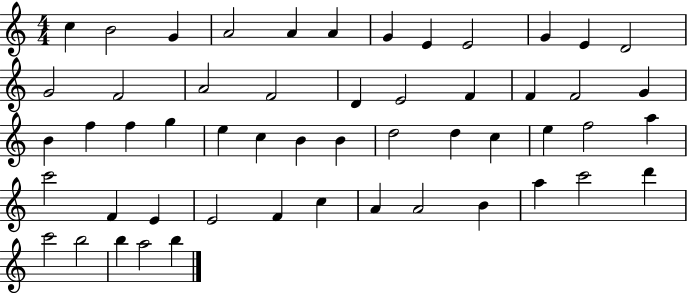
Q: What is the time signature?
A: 4/4